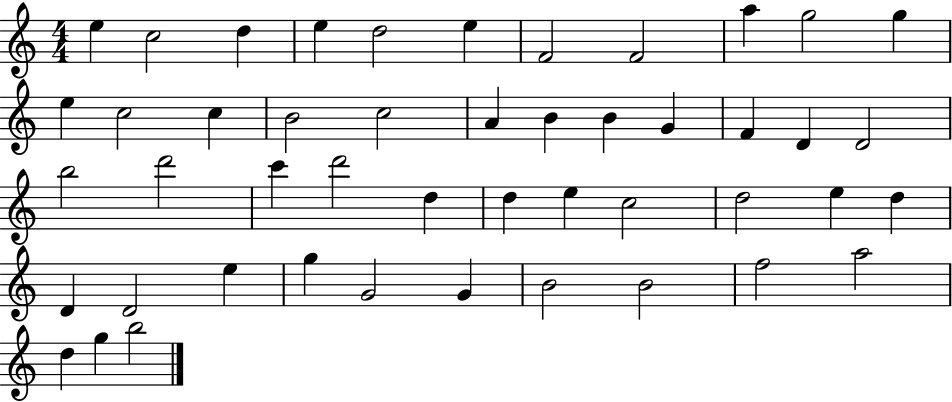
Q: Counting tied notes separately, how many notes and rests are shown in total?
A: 47